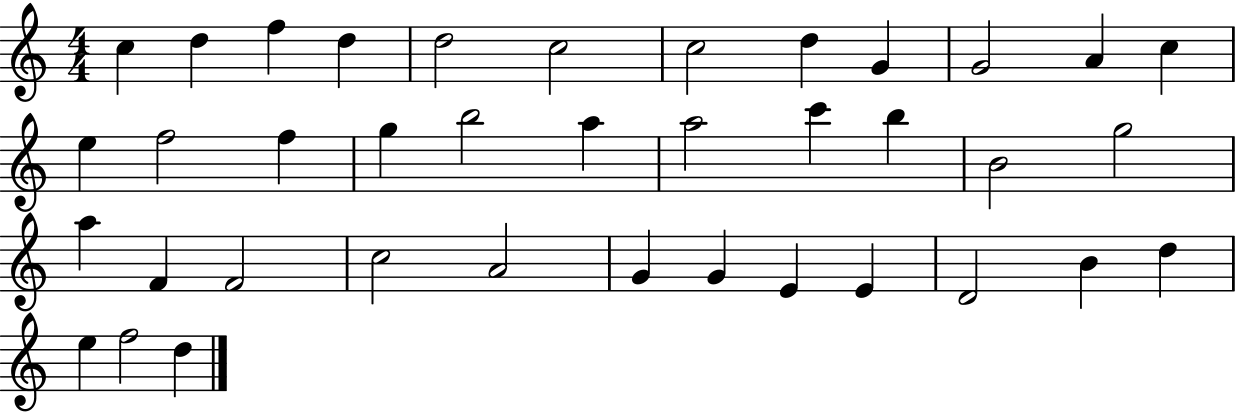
X:1
T:
M:4/4
L:1/8
K:C
c2 d2 f2 d2 | d4 c4 | c4 d2 G2 | G4 A2 c2 |
e2 f4 f2 | g2 b4 a2 | a4 c'2 b2 | B4 g4 |
a2 F2 F4 | c4 A4 | G2 G2 E2 E2 | D4 B2 d2 |
e2 f4 d2 |]